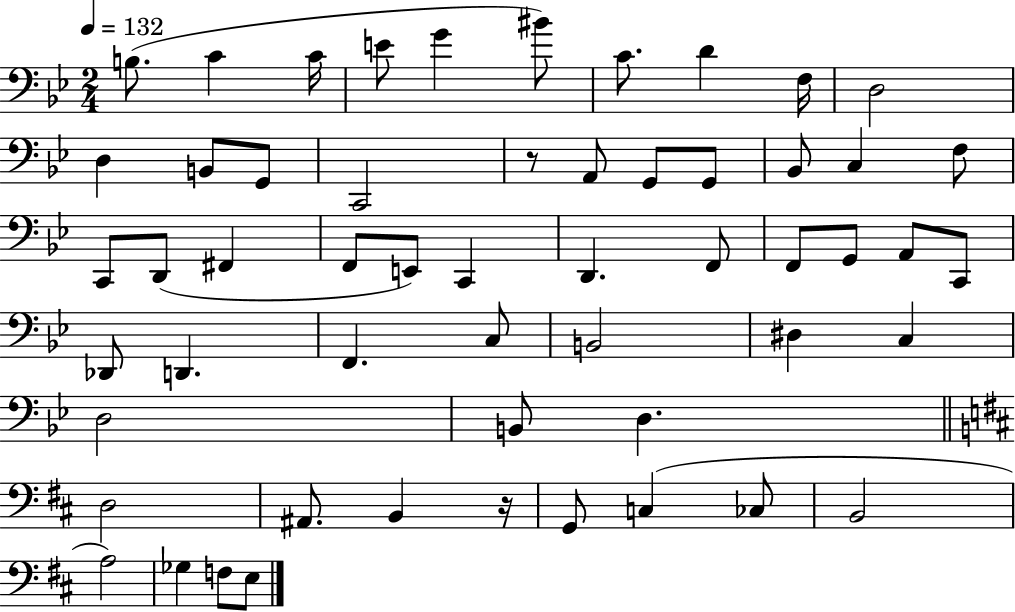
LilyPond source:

{
  \clef bass
  \numericTimeSignature
  \time 2/4
  \key bes \major
  \tempo 4 = 132
  b8.( c'4 c'16 | e'8 g'4 bis'8) | c'8. d'4 f16 | d2 | \break d4 b,8 g,8 | c,2 | r8 a,8 g,8 g,8 | bes,8 c4 f8 | \break c,8 d,8( fis,4 | f,8 e,8) c,4 | d,4. f,8 | f,8 g,8 a,8 c,8 | \break des,8 d,4. | f,4. c8 | b,2 | dis4 c4 | \break d2 | b,8 d4. | \bar "||" \break \key b \minor d2 | ais,8. b,4 r16 | g,8 c4( ces8 | b,2 | \break a2) | ges4 f8 e8 | \bar "|."
}